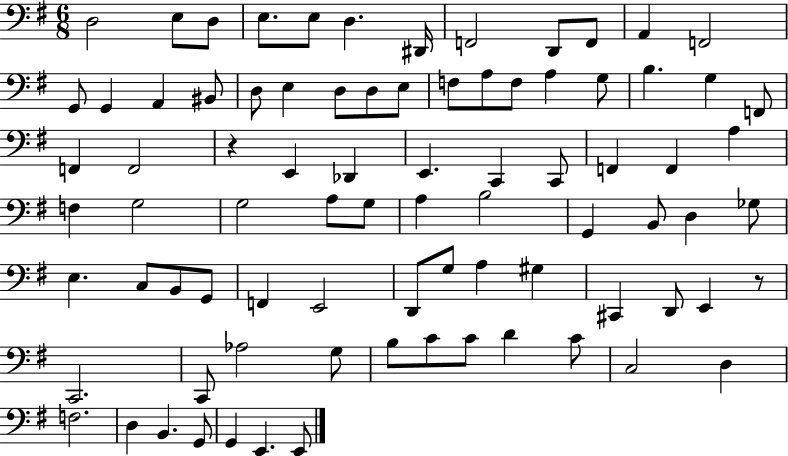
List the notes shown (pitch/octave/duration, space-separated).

D3/h E3/e D3/e E3/e. E3/e D3/q. D#2/s F2/h D2/e F2/e A2/q F2/h G2/e G2/q A2/q B#2/e D3/e E3/q D3/e D3/e E3/e F3/e A3/e F3/e A3/q G3/e B3/q. G3/q F2/e F2/q F2/h R/q E2/q Db2/q E2/q. C2/q C2/e F2/q F2/q A3/q F3/q G3/h G3/h A3/e G3/e A3/q B3/h G2/q B2/e D3/q Gb3/e E3/q. C3/e B2/e G2/e F2/q E2/h D2/e G3/e A3/q G#3/q C#2/q D2/e E2/q R/e C2/h. C2/e Ab3/h G3/e B3/e C4/e C4/e D4/q C4/e C3/h D3/q F3/h. D3/q B2/q. G2/e G2/q E2/q. E2/e